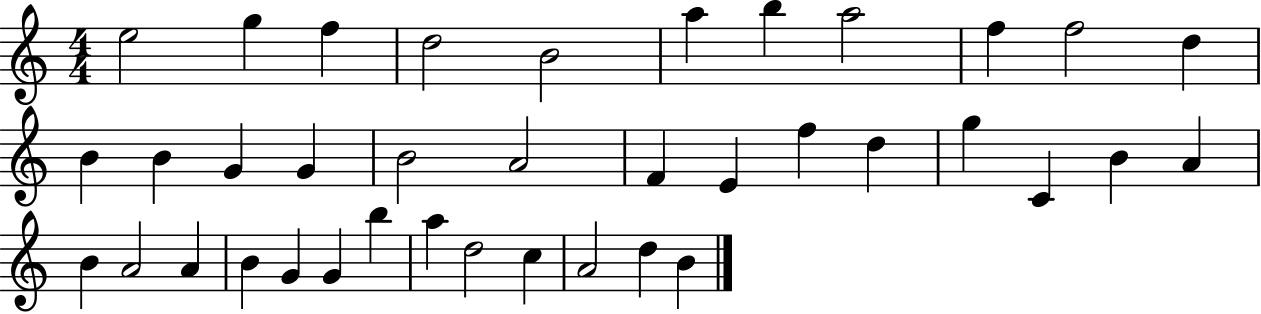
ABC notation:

X:1
T:
M:4/4
L:1/8
K:C
e4 g2 f2 | d4 B4 | a2 b2 a4 | f2 f4 d2 |
B2 B2 G2 G2 | B4 A4 | F2 E2 f2 d2 | g2 C2 B2 A2 |
B2 A4 A2 | B2 G2 G2 b2 | a2 d4 c2 | A4 d2 B2 |]